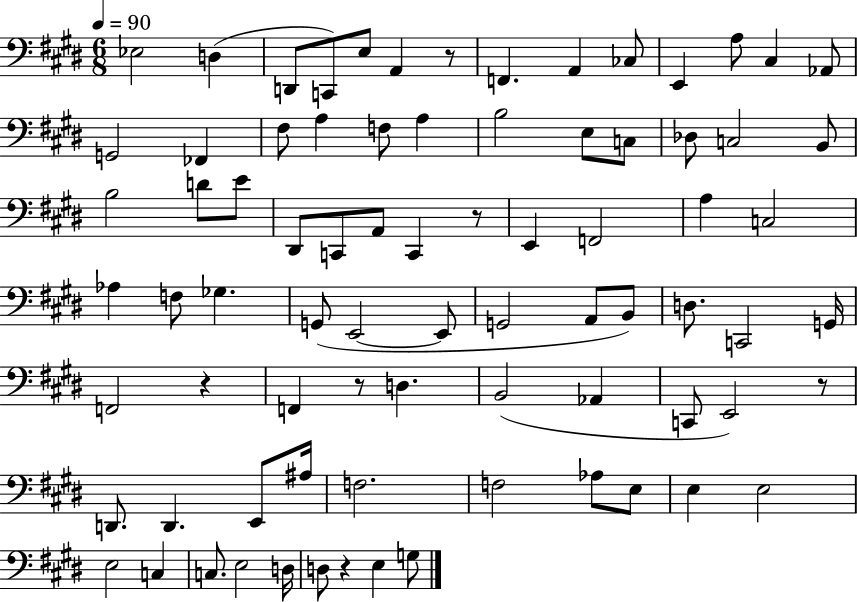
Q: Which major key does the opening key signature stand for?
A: E major